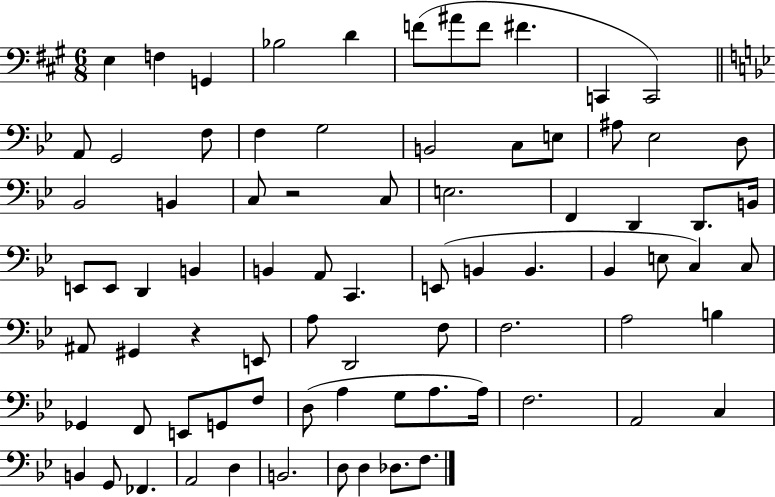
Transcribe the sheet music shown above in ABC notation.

X:1
T:
M:6/8
L:1/8
K:A clef=bass
E,2 =F,2 =G,,2 | _B,4 D2 | (=F ^A =F ^F3 | =C,,2 =C,,4) ||
K:Bb clef=bass
A,, G,,4 F, | F,2 G,4 | =B,,4 C, =E, | ^A, E,4 D, |
B,,4 =B,,2 | C, z4 C, | =E,6 | F,,2 D,,2 D,,3/2 =B,,/2 |
=E,, =E,, D,,2 =B,,2 | =B,,2 A,, C,,3 | (=E,, =B,,2 =B,,3 | B,,2 =E, C,2) C, |
^A,, ^G,,2 z2 =E,, | A, D,,4 F, | F,6 | A,4 =B,2 |
_G,,2 F,, =E,, =G,, F, | (D, A,2 G, A,3/2 A,/2) | F,6 | A,,4 C,2 |
=B,,2 G,, _F,,3 | A,,4 D,2 | =B,,6 | D, D,2 _D,3/2 F,3/2 |]